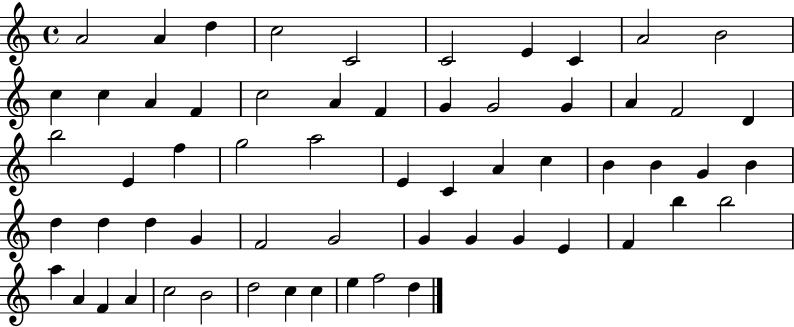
X:1
T:
M:C
L:1/8
K:C
A4 A2 d2 | c4 C4 | C4 E2 C2 | A4 B4 |
c2 c2 A2 F2 | c4 A2 F2 | G2 G4 G2 | A2 F4 D2 |
b4 E2 f2 | g4 a4 | E2 C2 A2 c2 | B2 B2 G2 B2 |
d2 d2 d2 G2 | F4 G4 | G2 G2 G2 E2 | F2 b2 b4 |
a2 A2 F2 A2 | c4 B4 | d4 c2 c2 | e2 f4 d2 |]